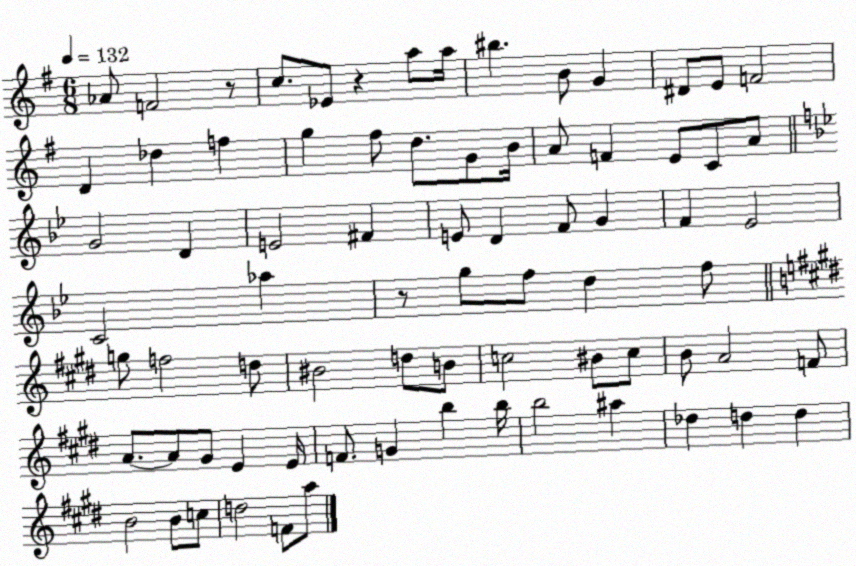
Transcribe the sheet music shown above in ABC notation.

X:1
T:
M:6/8
L:1/8
Q:1/4=132
K:G
_A =F4 z | c3/2 _E z2 a a/2 | ^b3 =B G2 | ^D E =F4 |
D2 _d2 =f2 | g2 f d3/2 G B/2 | A =F2 E C A ||
K:Bb
G4 D2 | =E4 ^F2 | =E D2 F G2 | F2 E4 |
C4 _a2 | z g f d2 f ||
K:E
=g =f4 =d | ^B4 =d =B | =c4 ^B =c | B A4 =F |
A3/2- A G E2 E/2 | =F3/2 =G2 b2 b/2 | b4 ^a2 | _d2 =d2 =d2 |
B4 B =c | =d4 =F a |]